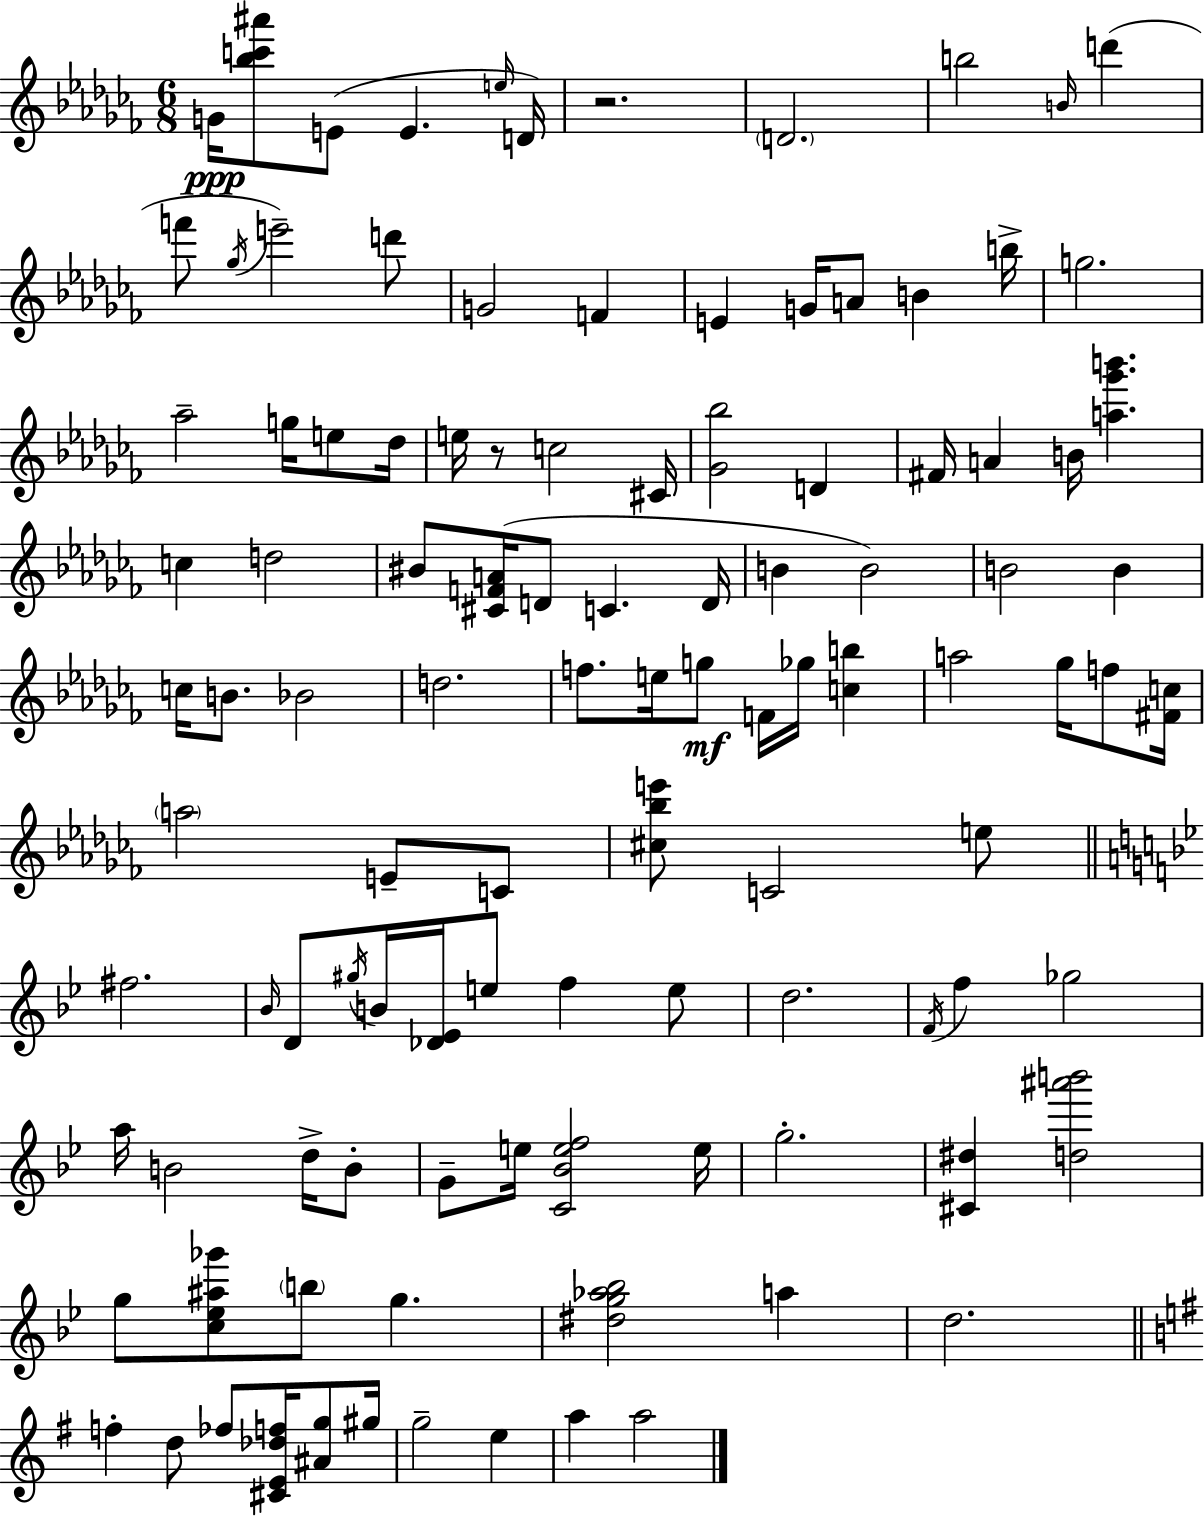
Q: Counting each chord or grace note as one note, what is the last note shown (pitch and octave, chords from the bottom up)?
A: A5